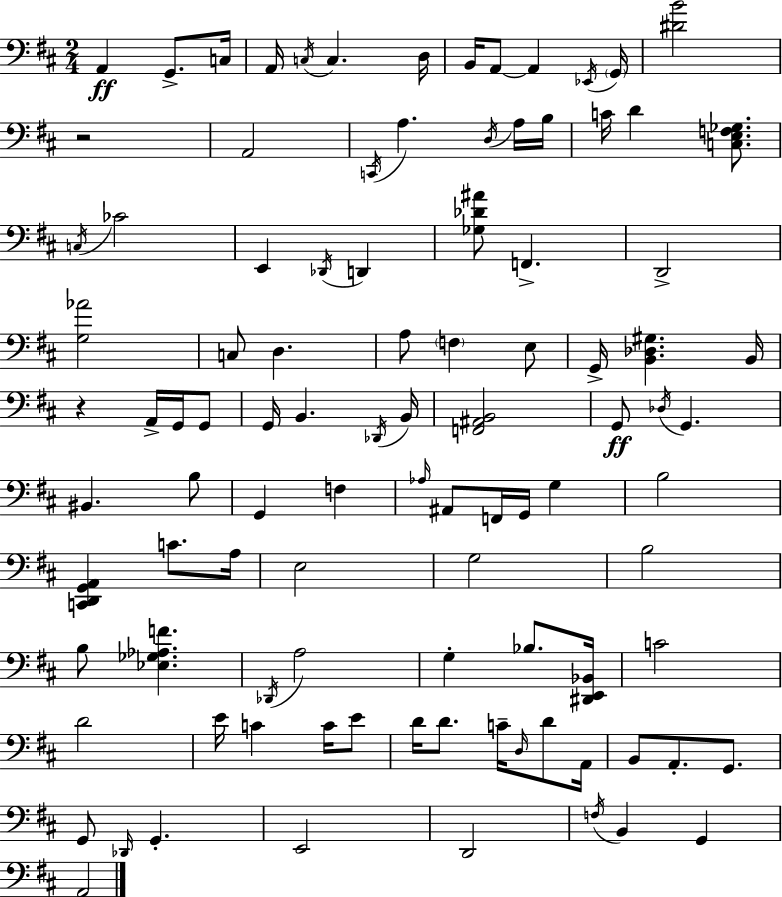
{
  \clef bass
  \numericTimeSignature
  \time 2/4
  \key d \major
  a,4\ff g,8.-> c16 | a,16 \acciaccatura { c16 } c4. d16 | b,16 a,8~ a,4 \acciaccatura { ees,16 } \parenthesize g,16 | <dis' b'>2 | \break r2 | a,2 | \acciaccatura { c,16 } a4. \acciaccatura { d16 } a16 b16 | c'16 d'4 <c e f ges>8. | \break \acciaccatura { c16 } ces'2 | e,4 \acciaccatura { des,16 } d,4 | <ges des' ais'>8 f,4.-> | d,2-> | \break <g aes'>2 | c8 d4. | a8 \parenthesize f4 e8 | g,16-> <b, des gis>4. b,16 | \break r4 a,16-> g,16 g,8 | g,16 b,4. \acciaccatura { des,16 } b,16 | <f, ais, b,>2 | g,8\ff \acciaccatura { des16 } g,4. | \break bis,4. b8 | g,4 f4 | \grace { aes16 } ais,8 f,16 g,16 g4 | b2 | \break <c, d, g, a,>4 c'8. a16 | e2 | g2 | b2 | \break b8 <ees ges aes f'>4. | \acciaccatura { des,16 } a2 | g4-. bes8. <dis, e, bes,>16 | c'2 | \break d'2 | e'16 c'4 c'16 e'8 | d'16 d'8. c'16-- \grace { d16 } d'8 a,16 | b,8 a,8.-. g,8. | \break g,8 \grace { des,16 } g,4.-. | e,2 | d,2 | \acciaccatura { f16 } b,4 g,4 | \break a,2 | \bar "|."
}